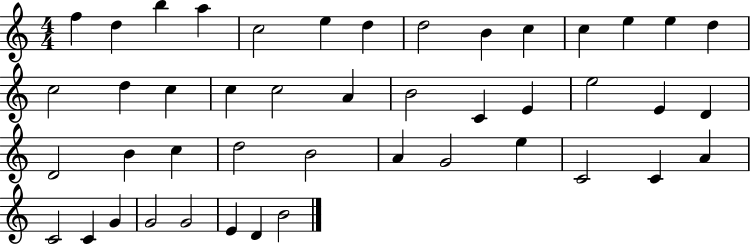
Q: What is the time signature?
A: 4/4